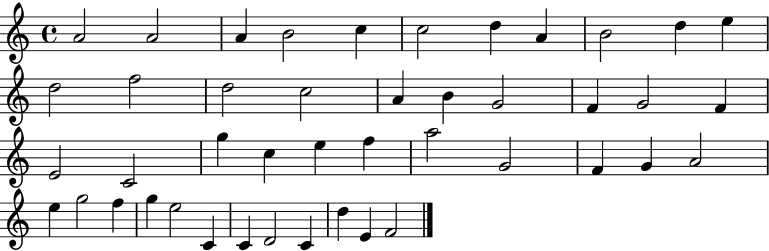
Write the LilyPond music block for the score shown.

{
  \clef treble
  \time 4/4
  \defaultTimeSignature
  \key c \major
  a'2 a'2 | a'4 b'2 c''4 | c''2 d''4 a'4 | b'2 d''4 e''4 | \break d''2 f''2 | d''2 c''2 | a'4 b'4 g'2 | f'4 g'2 f'4 | \break e'2 c'2 | g''4 c''4 e''4 f''4 | a''2 g'2 | f'4 g'4 a'2 | \break e''4 g''2 f''4 | g''4 e''2 c'4 | c'4 d'2 c'4 | d''4 e'4 f'2 | \break \bar "|."
}